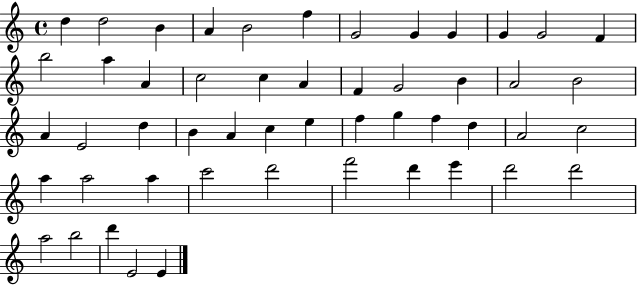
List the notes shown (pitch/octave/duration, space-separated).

D5/q D5/h B4/q A4/q B4/h F5/q G4/h G4/q G4/q G4/q G4/h F4/q B5/h A5/q A4/q C5/h C5/q A4/q F4/q G4/h B4/q A4/h B4/h A4/q E4/h D5/q B4/q A4/q C5/q E5/q F5/q G5/q F5/q D5/q A4/h C5/h A5/q A5/h A5/q C6/h D6/h F6/h D6/q E6/q D6/h D6/h A5/h B5/h D6/q E4/h E4/q